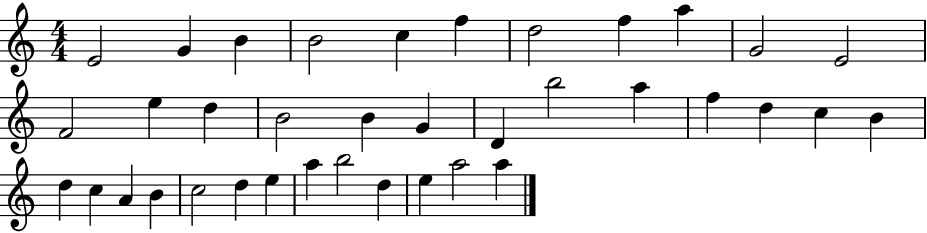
{
  \clef treble
  \numericTimeSignature
  \time 4/4
  \key c \major
  e'2 g'4 b'4 | b'2 c''4 f''4 | d''2 f''4 a''4 | g'2 e'2 | \break f'2 e''4 d''4 | b'2 b'4 g'4 | d'4 b''2 a''4 | f''4 d''4 c''4 b'4 | \break d''4 c''4 a'4 b'4 | c''2 d''4 e''4 | a''4 b''2 d''4 | e''4 a''2 a''4 | \break \bar "|."
}